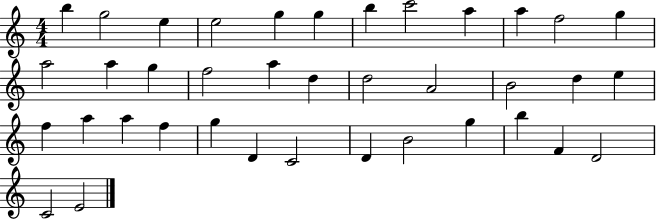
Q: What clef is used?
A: treble